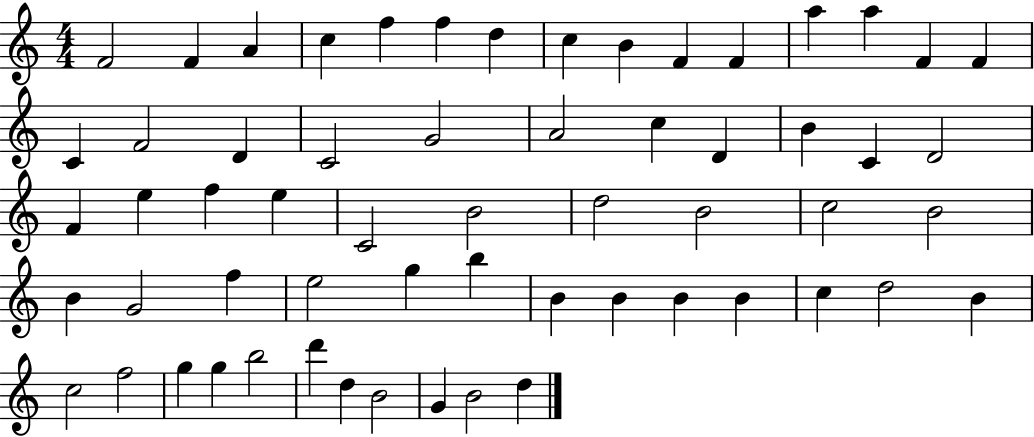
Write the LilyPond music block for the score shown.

{
  \clef treble
  \numericTimeSignature
  \time 4/4
  \key c \major
  f'2 f'4 a'4 | c''4 f''4 f''4 d''4 | c''4 b'4 f'4 f'4 | a''4 a''4 f'4 f'4 | \break c'4 f'2 d'4 | c'2 g'2 | a'2 c''4 d'4 | b'4 c'4 d'2 | \break f'4 e''4 f''4 e''4 | c'2 b'2 | d''2 b'2 | c''2 b'2 | \break b'4 g'2 f''4 | e''2 g''4 b''4 | b'4 b'4 b'4 b'4 | c''4 d''2 b'4 | \break c''2 f''2 | g''4 g''4 b''2 | d'''4 d''4 b'2 | g'4 b'2 d''4 | \break \bar "|."
}